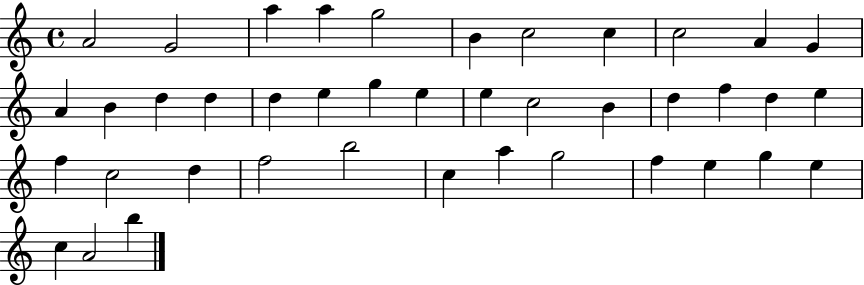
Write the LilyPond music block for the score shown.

{
  \clef treble
  \time 4/4
  \defaultTimeSignature
  \key c \major
  a'2 g'2 | a''4 a''4 g''2 | b'4 c''2 c''4 | c''2 a'4 g'4 | \break a'4 b'4 d''4 d''4 | d''4 e''4 g''4 e''4 | e''4 c''2 b'4 | d''4 f''4 d''4 e''4 | \break f''4 c''2 d''4 | f''2 b''2 | c''4 a''4 g''2 | f''4 e''4 g''4 e''4 | \break c''4 a'2 b''4 | \bar "|."
}